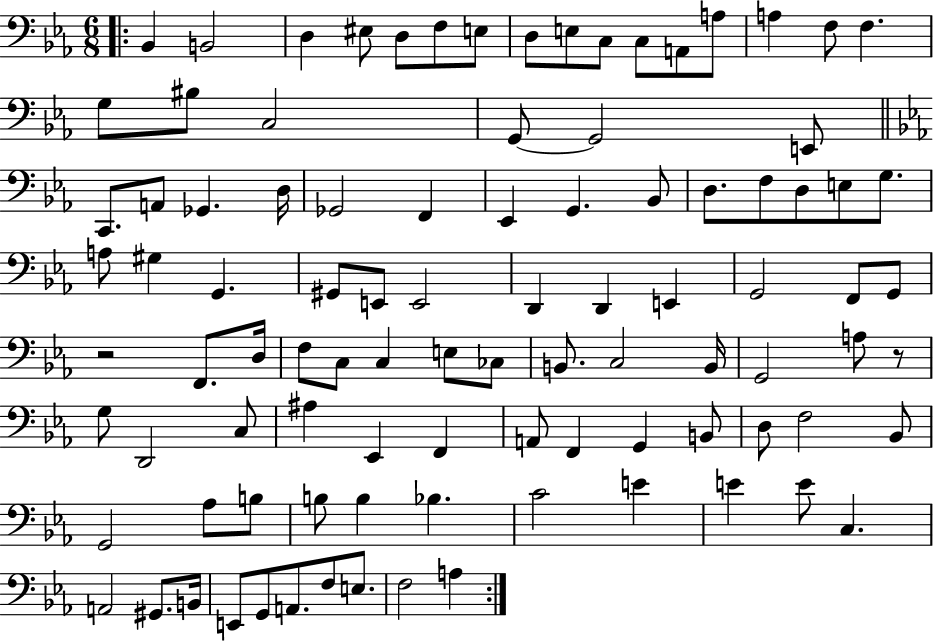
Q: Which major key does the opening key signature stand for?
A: Eb major